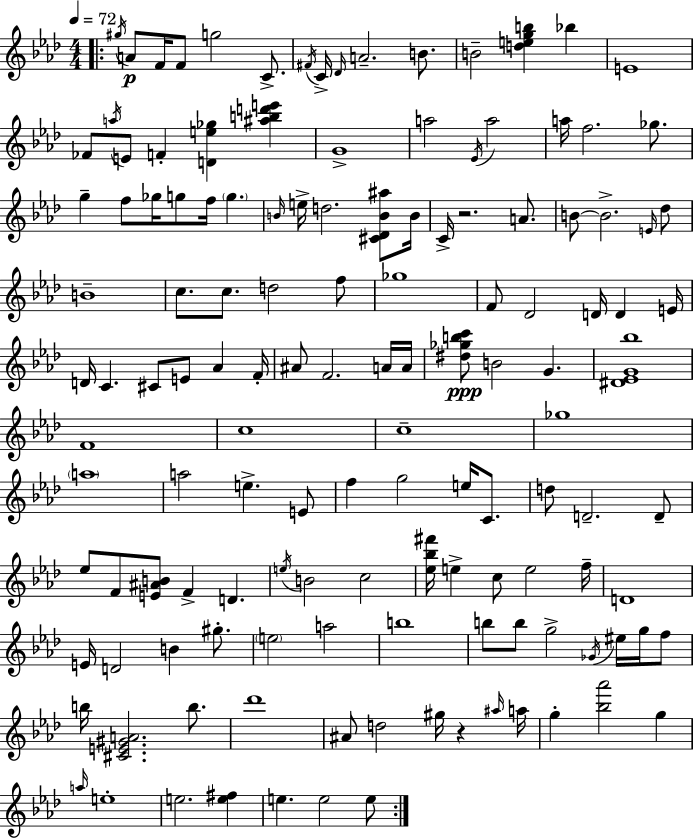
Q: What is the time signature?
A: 4/4